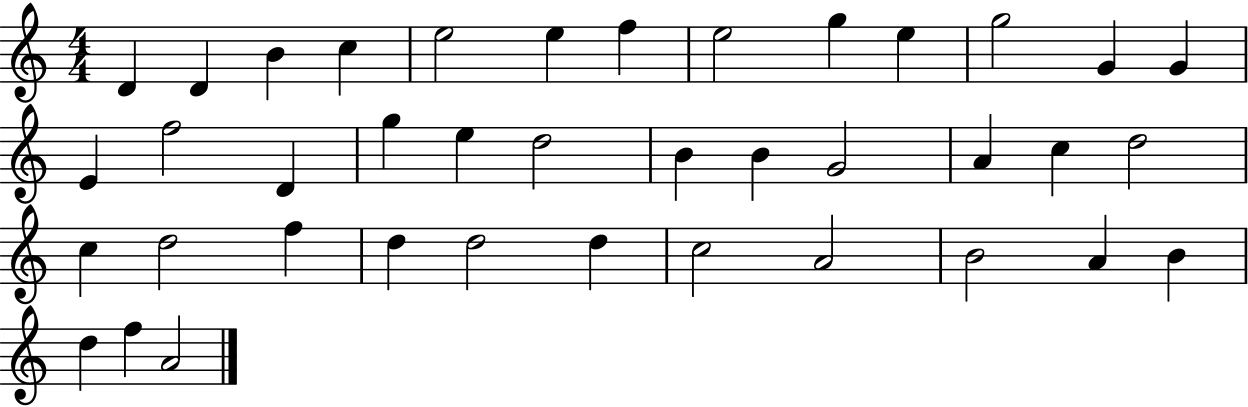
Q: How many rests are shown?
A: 0